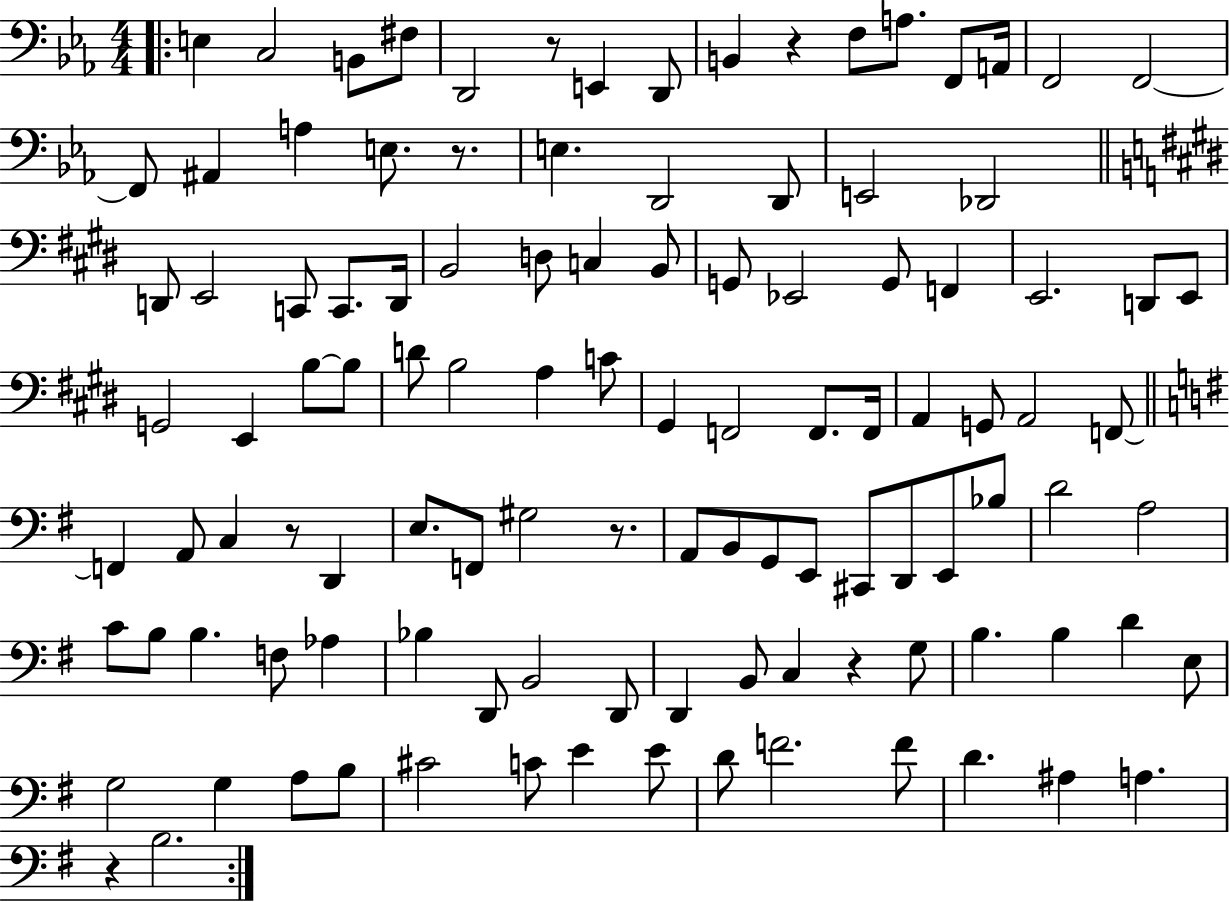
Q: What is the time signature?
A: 4/4